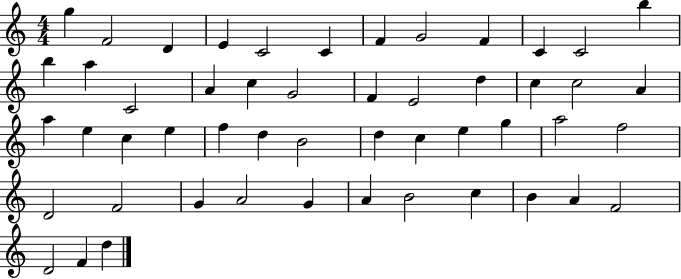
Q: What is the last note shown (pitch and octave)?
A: D5